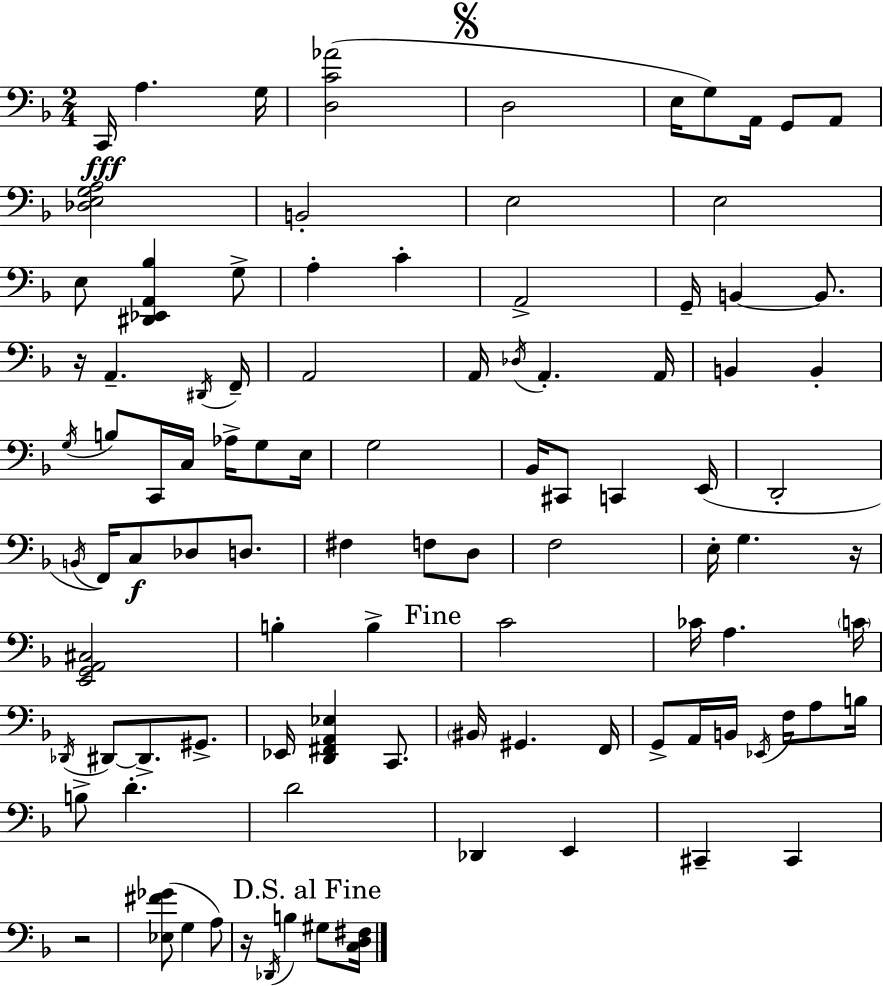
{
  \clef bass
  \numericTimeSignature
  \time 2/4
  \key d \minor
  c,16\fff a4. g16 | <d c' aes'>2( | \mark \markup { \musicglyph "scripts.segno" } d2 | e16 g8) a,16 g,8 a,8 | \break <des e g a>2 | b,2-. | e2 | e2 | \break e8 <dis, ees, a, bes>4 g8-> | a4-. c'4-. | a,2-> | g,16-- b,4~ b,8. | \break r16 a,4.-- \acciaccatura { dis,16 } f,16-- | a,2 | a,16 \acciaccatura { des16 } a,4.-. a,16 | b,4 b,4-. | \break \acciaccatura { g16 } b8 c,16 c16 aes16-> g8 e16 | g2 | bes,16 cis,8 c,4 e,16( | d,2-. | \break \acciaccatura { b,16 } f,16) c8\f des8 d8. | fis4 f8 d8 | f2 | e16-. g4. r16 | \break <e, g, a, cis>2 | b4-. b4-> | \once \override Score.RehearsalMark.break-visibility = #begin-of-line-invisible \once \override Score.RehearsalMark.self-alignment-X = #RIGHT \mark "Fine" c'2 | ces'16 a4. \parenthesize c'16 | \break \acciaccatura { des,16 } dis,8~ dis,8.-> gis,8.-> | ees,16 <d, fis, a, ees>4 c,8. | \parenthesize bis,16 gis,4. f,16 | g,8-> a,16 b,16 \acciaccatura { ees,16 } f16 a8 b16 | \break b8-> d'4.-. | d'2 | des,4 e,4 | cis,4-- cis,4 | \break r2 | <ees fis' ges'>8( g4 a8) | r16 \acciaccatura { des,16 } b4 gis8 <c d fis>16 | \once \override Score.RehearsalMark.break-visibility = #begin-of-line-invisible \once \override Score.RehearsalMark.self-alignment-X = #RIGHT \mark "D.S. al Fine" \bar "|."
}